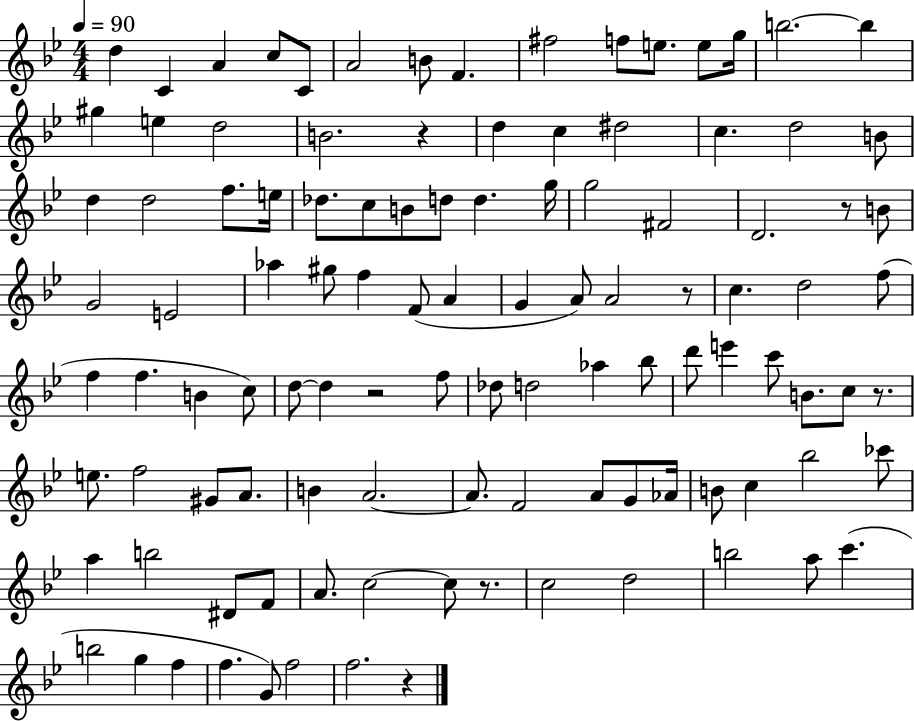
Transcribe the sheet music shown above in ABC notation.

X:1
T:
M:4/4
L:1/8
Q:1/4=90
K:Bb
d2 C2 A2 c C | A4 =B F3 | ^f4 =f =e3/2 =e g/2 | =b6- =b2 |
^g2 =e2 d4 | =B6 z2 | d2 c2 ^d4 | c3 d4 =B |
d2 d4 f3/2 =e/2 | _d3/2 c =B =d =d3 g/2 | g4 ^F4 | D6 z =B |
G4 =E4 | _a2 ^g f2 (F =A2 | G2 A) A4 z | c3 d4 (f |
f2 f3 =B2 c) | d- d2 z4 f | _d =d4 _a2 b | d' =e'2 c' =B3/2 c z3/2 |
=e3/2 f4 ^G A3/2 | =B2 A6- | A3/2 F4 A G _A/2 | =B c2 _b4 _c' |
a2 =b4 ^D F | A3/2 c4- c z3/2 | c4 d4 | =b4 a (c'3 |
=b4 g2 f2 | f3 G) f4 | f6 z2 |]